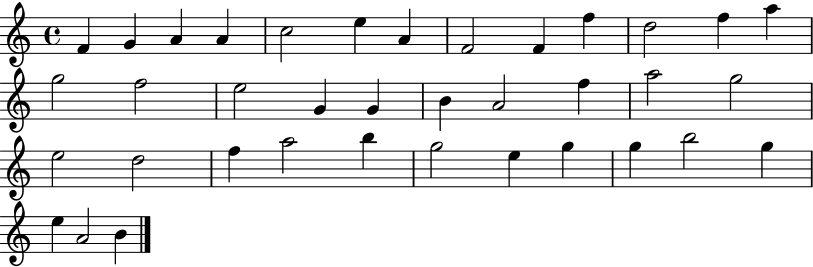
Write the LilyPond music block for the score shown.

{
  \clef treble
  \time 4/4
  \defaultTimeSignature
  \key c \major
  f'4 g'4 a'4 a'4 | c''2 e''4 a'4 | f'2 f'4 f''4 | d''2 f''4 a''4 | \break g''2 f''2 | e''2 g'4 g'4 | b'4 a'2 f''4 | a''2 g''2 | \break e''2 d''2 | f''4 a''2 b''4 | g''2 e''4 g''4 | g''4 b''2 g''4 | \break e''4 a'2 b'4 | \bar "|."
}